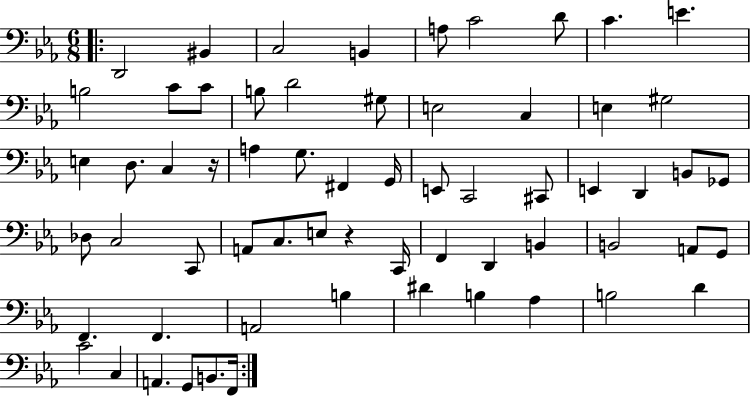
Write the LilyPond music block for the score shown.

{
  \clef bass
  \numericTimeSignature
  \time 6/8
  \key ees \major
  \repeat volta 2 { \bar ".|:" d,2 bis,4 | c2 b,4 | a8 c'2 d'8 | c'4. e'4. | \break b2 c'8 c'8 | b8 d'2 gis8 | e2 c4 | e4 gis2 | \break e4 d8. c4 r16 | a4 g8. fis,4 g,16 | e,8 c,2 cis,8 | e,4 d,4 b,8 ges,8 | \break des8 c2 c,8 | a,8 c8. e8 r4 c,16 | f,4 d,4 b,4 | b,2 a,8 g,8 | \break f,4. f,4. | a,2 b4 | dis'4 b4 aes4 | b2 d'4 | \break c'2 c4 | a,4. g,8 b,8. f,16 | }
}